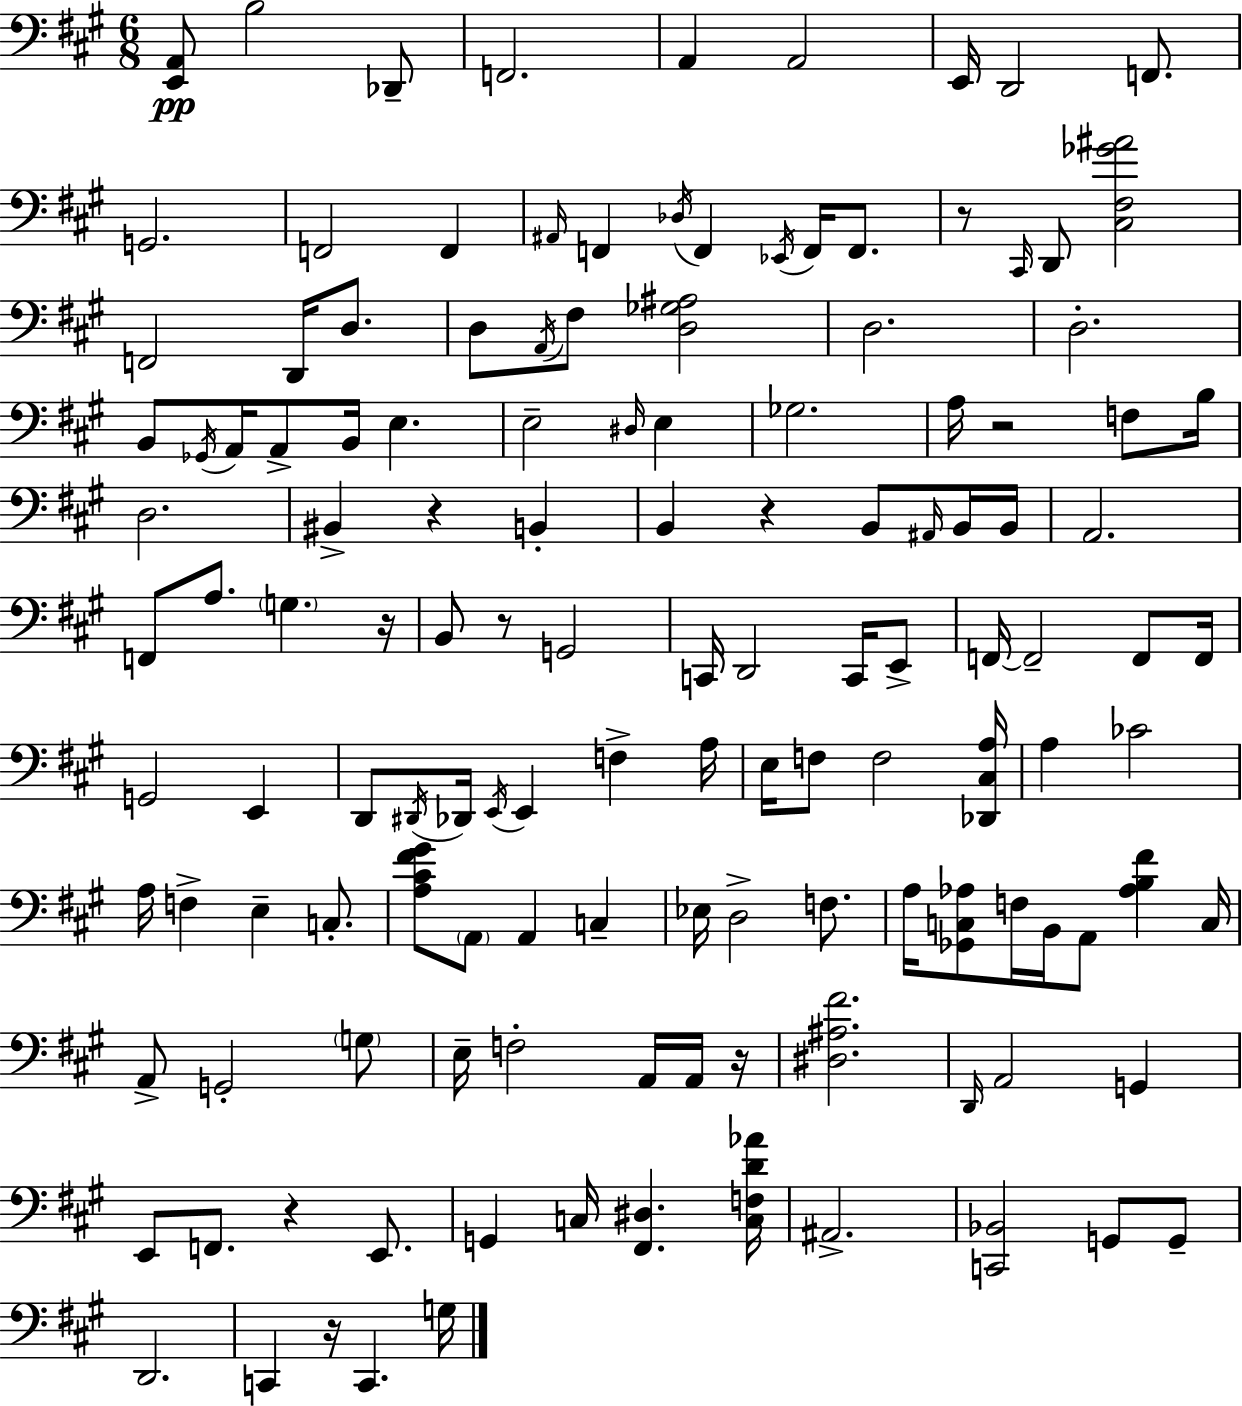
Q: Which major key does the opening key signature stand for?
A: A major